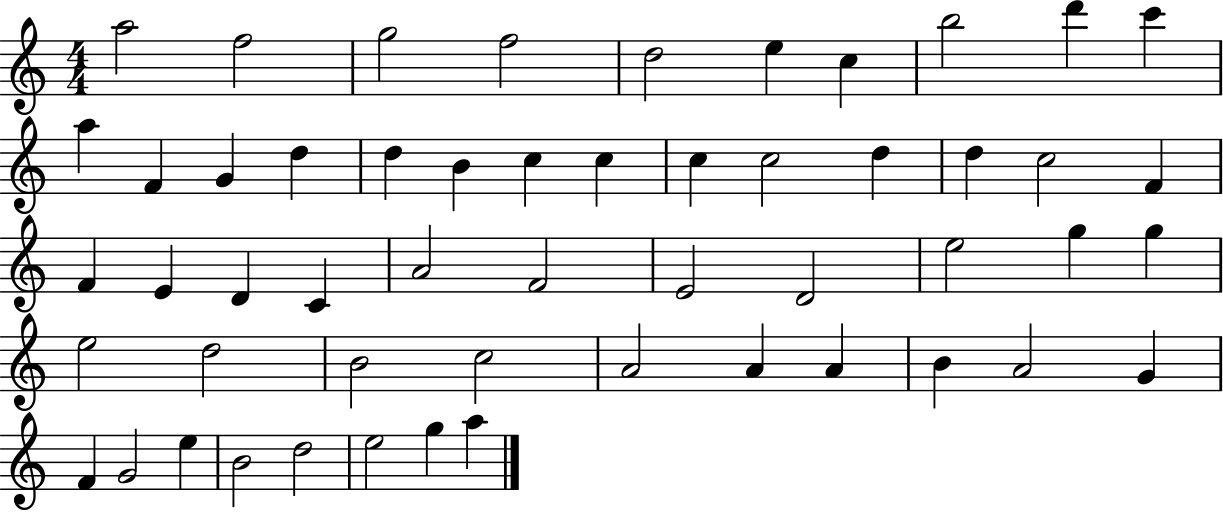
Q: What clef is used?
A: treble